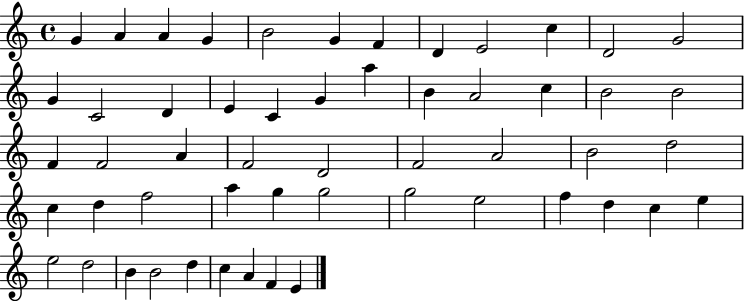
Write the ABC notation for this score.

X:1
T:
M:C
L:1/8
K:C
G2 A2 A2 G2 | B4 G2 F2 | D2 E4 c2 | D4 G4 |
G2 C4 D2 | E2 C2 G2 a2 | B2 A4 c2 | B4 B4 |
F2 F4 A2 | F4 D4 | F4 A4 | B4 d4 |
c2 d2 f4 | a2 g2 g4 | g4 e4 | f2 d2 c2 e2 |
e4 d4 | B2 B4 d2 | c2 A2 F2 E2 |]